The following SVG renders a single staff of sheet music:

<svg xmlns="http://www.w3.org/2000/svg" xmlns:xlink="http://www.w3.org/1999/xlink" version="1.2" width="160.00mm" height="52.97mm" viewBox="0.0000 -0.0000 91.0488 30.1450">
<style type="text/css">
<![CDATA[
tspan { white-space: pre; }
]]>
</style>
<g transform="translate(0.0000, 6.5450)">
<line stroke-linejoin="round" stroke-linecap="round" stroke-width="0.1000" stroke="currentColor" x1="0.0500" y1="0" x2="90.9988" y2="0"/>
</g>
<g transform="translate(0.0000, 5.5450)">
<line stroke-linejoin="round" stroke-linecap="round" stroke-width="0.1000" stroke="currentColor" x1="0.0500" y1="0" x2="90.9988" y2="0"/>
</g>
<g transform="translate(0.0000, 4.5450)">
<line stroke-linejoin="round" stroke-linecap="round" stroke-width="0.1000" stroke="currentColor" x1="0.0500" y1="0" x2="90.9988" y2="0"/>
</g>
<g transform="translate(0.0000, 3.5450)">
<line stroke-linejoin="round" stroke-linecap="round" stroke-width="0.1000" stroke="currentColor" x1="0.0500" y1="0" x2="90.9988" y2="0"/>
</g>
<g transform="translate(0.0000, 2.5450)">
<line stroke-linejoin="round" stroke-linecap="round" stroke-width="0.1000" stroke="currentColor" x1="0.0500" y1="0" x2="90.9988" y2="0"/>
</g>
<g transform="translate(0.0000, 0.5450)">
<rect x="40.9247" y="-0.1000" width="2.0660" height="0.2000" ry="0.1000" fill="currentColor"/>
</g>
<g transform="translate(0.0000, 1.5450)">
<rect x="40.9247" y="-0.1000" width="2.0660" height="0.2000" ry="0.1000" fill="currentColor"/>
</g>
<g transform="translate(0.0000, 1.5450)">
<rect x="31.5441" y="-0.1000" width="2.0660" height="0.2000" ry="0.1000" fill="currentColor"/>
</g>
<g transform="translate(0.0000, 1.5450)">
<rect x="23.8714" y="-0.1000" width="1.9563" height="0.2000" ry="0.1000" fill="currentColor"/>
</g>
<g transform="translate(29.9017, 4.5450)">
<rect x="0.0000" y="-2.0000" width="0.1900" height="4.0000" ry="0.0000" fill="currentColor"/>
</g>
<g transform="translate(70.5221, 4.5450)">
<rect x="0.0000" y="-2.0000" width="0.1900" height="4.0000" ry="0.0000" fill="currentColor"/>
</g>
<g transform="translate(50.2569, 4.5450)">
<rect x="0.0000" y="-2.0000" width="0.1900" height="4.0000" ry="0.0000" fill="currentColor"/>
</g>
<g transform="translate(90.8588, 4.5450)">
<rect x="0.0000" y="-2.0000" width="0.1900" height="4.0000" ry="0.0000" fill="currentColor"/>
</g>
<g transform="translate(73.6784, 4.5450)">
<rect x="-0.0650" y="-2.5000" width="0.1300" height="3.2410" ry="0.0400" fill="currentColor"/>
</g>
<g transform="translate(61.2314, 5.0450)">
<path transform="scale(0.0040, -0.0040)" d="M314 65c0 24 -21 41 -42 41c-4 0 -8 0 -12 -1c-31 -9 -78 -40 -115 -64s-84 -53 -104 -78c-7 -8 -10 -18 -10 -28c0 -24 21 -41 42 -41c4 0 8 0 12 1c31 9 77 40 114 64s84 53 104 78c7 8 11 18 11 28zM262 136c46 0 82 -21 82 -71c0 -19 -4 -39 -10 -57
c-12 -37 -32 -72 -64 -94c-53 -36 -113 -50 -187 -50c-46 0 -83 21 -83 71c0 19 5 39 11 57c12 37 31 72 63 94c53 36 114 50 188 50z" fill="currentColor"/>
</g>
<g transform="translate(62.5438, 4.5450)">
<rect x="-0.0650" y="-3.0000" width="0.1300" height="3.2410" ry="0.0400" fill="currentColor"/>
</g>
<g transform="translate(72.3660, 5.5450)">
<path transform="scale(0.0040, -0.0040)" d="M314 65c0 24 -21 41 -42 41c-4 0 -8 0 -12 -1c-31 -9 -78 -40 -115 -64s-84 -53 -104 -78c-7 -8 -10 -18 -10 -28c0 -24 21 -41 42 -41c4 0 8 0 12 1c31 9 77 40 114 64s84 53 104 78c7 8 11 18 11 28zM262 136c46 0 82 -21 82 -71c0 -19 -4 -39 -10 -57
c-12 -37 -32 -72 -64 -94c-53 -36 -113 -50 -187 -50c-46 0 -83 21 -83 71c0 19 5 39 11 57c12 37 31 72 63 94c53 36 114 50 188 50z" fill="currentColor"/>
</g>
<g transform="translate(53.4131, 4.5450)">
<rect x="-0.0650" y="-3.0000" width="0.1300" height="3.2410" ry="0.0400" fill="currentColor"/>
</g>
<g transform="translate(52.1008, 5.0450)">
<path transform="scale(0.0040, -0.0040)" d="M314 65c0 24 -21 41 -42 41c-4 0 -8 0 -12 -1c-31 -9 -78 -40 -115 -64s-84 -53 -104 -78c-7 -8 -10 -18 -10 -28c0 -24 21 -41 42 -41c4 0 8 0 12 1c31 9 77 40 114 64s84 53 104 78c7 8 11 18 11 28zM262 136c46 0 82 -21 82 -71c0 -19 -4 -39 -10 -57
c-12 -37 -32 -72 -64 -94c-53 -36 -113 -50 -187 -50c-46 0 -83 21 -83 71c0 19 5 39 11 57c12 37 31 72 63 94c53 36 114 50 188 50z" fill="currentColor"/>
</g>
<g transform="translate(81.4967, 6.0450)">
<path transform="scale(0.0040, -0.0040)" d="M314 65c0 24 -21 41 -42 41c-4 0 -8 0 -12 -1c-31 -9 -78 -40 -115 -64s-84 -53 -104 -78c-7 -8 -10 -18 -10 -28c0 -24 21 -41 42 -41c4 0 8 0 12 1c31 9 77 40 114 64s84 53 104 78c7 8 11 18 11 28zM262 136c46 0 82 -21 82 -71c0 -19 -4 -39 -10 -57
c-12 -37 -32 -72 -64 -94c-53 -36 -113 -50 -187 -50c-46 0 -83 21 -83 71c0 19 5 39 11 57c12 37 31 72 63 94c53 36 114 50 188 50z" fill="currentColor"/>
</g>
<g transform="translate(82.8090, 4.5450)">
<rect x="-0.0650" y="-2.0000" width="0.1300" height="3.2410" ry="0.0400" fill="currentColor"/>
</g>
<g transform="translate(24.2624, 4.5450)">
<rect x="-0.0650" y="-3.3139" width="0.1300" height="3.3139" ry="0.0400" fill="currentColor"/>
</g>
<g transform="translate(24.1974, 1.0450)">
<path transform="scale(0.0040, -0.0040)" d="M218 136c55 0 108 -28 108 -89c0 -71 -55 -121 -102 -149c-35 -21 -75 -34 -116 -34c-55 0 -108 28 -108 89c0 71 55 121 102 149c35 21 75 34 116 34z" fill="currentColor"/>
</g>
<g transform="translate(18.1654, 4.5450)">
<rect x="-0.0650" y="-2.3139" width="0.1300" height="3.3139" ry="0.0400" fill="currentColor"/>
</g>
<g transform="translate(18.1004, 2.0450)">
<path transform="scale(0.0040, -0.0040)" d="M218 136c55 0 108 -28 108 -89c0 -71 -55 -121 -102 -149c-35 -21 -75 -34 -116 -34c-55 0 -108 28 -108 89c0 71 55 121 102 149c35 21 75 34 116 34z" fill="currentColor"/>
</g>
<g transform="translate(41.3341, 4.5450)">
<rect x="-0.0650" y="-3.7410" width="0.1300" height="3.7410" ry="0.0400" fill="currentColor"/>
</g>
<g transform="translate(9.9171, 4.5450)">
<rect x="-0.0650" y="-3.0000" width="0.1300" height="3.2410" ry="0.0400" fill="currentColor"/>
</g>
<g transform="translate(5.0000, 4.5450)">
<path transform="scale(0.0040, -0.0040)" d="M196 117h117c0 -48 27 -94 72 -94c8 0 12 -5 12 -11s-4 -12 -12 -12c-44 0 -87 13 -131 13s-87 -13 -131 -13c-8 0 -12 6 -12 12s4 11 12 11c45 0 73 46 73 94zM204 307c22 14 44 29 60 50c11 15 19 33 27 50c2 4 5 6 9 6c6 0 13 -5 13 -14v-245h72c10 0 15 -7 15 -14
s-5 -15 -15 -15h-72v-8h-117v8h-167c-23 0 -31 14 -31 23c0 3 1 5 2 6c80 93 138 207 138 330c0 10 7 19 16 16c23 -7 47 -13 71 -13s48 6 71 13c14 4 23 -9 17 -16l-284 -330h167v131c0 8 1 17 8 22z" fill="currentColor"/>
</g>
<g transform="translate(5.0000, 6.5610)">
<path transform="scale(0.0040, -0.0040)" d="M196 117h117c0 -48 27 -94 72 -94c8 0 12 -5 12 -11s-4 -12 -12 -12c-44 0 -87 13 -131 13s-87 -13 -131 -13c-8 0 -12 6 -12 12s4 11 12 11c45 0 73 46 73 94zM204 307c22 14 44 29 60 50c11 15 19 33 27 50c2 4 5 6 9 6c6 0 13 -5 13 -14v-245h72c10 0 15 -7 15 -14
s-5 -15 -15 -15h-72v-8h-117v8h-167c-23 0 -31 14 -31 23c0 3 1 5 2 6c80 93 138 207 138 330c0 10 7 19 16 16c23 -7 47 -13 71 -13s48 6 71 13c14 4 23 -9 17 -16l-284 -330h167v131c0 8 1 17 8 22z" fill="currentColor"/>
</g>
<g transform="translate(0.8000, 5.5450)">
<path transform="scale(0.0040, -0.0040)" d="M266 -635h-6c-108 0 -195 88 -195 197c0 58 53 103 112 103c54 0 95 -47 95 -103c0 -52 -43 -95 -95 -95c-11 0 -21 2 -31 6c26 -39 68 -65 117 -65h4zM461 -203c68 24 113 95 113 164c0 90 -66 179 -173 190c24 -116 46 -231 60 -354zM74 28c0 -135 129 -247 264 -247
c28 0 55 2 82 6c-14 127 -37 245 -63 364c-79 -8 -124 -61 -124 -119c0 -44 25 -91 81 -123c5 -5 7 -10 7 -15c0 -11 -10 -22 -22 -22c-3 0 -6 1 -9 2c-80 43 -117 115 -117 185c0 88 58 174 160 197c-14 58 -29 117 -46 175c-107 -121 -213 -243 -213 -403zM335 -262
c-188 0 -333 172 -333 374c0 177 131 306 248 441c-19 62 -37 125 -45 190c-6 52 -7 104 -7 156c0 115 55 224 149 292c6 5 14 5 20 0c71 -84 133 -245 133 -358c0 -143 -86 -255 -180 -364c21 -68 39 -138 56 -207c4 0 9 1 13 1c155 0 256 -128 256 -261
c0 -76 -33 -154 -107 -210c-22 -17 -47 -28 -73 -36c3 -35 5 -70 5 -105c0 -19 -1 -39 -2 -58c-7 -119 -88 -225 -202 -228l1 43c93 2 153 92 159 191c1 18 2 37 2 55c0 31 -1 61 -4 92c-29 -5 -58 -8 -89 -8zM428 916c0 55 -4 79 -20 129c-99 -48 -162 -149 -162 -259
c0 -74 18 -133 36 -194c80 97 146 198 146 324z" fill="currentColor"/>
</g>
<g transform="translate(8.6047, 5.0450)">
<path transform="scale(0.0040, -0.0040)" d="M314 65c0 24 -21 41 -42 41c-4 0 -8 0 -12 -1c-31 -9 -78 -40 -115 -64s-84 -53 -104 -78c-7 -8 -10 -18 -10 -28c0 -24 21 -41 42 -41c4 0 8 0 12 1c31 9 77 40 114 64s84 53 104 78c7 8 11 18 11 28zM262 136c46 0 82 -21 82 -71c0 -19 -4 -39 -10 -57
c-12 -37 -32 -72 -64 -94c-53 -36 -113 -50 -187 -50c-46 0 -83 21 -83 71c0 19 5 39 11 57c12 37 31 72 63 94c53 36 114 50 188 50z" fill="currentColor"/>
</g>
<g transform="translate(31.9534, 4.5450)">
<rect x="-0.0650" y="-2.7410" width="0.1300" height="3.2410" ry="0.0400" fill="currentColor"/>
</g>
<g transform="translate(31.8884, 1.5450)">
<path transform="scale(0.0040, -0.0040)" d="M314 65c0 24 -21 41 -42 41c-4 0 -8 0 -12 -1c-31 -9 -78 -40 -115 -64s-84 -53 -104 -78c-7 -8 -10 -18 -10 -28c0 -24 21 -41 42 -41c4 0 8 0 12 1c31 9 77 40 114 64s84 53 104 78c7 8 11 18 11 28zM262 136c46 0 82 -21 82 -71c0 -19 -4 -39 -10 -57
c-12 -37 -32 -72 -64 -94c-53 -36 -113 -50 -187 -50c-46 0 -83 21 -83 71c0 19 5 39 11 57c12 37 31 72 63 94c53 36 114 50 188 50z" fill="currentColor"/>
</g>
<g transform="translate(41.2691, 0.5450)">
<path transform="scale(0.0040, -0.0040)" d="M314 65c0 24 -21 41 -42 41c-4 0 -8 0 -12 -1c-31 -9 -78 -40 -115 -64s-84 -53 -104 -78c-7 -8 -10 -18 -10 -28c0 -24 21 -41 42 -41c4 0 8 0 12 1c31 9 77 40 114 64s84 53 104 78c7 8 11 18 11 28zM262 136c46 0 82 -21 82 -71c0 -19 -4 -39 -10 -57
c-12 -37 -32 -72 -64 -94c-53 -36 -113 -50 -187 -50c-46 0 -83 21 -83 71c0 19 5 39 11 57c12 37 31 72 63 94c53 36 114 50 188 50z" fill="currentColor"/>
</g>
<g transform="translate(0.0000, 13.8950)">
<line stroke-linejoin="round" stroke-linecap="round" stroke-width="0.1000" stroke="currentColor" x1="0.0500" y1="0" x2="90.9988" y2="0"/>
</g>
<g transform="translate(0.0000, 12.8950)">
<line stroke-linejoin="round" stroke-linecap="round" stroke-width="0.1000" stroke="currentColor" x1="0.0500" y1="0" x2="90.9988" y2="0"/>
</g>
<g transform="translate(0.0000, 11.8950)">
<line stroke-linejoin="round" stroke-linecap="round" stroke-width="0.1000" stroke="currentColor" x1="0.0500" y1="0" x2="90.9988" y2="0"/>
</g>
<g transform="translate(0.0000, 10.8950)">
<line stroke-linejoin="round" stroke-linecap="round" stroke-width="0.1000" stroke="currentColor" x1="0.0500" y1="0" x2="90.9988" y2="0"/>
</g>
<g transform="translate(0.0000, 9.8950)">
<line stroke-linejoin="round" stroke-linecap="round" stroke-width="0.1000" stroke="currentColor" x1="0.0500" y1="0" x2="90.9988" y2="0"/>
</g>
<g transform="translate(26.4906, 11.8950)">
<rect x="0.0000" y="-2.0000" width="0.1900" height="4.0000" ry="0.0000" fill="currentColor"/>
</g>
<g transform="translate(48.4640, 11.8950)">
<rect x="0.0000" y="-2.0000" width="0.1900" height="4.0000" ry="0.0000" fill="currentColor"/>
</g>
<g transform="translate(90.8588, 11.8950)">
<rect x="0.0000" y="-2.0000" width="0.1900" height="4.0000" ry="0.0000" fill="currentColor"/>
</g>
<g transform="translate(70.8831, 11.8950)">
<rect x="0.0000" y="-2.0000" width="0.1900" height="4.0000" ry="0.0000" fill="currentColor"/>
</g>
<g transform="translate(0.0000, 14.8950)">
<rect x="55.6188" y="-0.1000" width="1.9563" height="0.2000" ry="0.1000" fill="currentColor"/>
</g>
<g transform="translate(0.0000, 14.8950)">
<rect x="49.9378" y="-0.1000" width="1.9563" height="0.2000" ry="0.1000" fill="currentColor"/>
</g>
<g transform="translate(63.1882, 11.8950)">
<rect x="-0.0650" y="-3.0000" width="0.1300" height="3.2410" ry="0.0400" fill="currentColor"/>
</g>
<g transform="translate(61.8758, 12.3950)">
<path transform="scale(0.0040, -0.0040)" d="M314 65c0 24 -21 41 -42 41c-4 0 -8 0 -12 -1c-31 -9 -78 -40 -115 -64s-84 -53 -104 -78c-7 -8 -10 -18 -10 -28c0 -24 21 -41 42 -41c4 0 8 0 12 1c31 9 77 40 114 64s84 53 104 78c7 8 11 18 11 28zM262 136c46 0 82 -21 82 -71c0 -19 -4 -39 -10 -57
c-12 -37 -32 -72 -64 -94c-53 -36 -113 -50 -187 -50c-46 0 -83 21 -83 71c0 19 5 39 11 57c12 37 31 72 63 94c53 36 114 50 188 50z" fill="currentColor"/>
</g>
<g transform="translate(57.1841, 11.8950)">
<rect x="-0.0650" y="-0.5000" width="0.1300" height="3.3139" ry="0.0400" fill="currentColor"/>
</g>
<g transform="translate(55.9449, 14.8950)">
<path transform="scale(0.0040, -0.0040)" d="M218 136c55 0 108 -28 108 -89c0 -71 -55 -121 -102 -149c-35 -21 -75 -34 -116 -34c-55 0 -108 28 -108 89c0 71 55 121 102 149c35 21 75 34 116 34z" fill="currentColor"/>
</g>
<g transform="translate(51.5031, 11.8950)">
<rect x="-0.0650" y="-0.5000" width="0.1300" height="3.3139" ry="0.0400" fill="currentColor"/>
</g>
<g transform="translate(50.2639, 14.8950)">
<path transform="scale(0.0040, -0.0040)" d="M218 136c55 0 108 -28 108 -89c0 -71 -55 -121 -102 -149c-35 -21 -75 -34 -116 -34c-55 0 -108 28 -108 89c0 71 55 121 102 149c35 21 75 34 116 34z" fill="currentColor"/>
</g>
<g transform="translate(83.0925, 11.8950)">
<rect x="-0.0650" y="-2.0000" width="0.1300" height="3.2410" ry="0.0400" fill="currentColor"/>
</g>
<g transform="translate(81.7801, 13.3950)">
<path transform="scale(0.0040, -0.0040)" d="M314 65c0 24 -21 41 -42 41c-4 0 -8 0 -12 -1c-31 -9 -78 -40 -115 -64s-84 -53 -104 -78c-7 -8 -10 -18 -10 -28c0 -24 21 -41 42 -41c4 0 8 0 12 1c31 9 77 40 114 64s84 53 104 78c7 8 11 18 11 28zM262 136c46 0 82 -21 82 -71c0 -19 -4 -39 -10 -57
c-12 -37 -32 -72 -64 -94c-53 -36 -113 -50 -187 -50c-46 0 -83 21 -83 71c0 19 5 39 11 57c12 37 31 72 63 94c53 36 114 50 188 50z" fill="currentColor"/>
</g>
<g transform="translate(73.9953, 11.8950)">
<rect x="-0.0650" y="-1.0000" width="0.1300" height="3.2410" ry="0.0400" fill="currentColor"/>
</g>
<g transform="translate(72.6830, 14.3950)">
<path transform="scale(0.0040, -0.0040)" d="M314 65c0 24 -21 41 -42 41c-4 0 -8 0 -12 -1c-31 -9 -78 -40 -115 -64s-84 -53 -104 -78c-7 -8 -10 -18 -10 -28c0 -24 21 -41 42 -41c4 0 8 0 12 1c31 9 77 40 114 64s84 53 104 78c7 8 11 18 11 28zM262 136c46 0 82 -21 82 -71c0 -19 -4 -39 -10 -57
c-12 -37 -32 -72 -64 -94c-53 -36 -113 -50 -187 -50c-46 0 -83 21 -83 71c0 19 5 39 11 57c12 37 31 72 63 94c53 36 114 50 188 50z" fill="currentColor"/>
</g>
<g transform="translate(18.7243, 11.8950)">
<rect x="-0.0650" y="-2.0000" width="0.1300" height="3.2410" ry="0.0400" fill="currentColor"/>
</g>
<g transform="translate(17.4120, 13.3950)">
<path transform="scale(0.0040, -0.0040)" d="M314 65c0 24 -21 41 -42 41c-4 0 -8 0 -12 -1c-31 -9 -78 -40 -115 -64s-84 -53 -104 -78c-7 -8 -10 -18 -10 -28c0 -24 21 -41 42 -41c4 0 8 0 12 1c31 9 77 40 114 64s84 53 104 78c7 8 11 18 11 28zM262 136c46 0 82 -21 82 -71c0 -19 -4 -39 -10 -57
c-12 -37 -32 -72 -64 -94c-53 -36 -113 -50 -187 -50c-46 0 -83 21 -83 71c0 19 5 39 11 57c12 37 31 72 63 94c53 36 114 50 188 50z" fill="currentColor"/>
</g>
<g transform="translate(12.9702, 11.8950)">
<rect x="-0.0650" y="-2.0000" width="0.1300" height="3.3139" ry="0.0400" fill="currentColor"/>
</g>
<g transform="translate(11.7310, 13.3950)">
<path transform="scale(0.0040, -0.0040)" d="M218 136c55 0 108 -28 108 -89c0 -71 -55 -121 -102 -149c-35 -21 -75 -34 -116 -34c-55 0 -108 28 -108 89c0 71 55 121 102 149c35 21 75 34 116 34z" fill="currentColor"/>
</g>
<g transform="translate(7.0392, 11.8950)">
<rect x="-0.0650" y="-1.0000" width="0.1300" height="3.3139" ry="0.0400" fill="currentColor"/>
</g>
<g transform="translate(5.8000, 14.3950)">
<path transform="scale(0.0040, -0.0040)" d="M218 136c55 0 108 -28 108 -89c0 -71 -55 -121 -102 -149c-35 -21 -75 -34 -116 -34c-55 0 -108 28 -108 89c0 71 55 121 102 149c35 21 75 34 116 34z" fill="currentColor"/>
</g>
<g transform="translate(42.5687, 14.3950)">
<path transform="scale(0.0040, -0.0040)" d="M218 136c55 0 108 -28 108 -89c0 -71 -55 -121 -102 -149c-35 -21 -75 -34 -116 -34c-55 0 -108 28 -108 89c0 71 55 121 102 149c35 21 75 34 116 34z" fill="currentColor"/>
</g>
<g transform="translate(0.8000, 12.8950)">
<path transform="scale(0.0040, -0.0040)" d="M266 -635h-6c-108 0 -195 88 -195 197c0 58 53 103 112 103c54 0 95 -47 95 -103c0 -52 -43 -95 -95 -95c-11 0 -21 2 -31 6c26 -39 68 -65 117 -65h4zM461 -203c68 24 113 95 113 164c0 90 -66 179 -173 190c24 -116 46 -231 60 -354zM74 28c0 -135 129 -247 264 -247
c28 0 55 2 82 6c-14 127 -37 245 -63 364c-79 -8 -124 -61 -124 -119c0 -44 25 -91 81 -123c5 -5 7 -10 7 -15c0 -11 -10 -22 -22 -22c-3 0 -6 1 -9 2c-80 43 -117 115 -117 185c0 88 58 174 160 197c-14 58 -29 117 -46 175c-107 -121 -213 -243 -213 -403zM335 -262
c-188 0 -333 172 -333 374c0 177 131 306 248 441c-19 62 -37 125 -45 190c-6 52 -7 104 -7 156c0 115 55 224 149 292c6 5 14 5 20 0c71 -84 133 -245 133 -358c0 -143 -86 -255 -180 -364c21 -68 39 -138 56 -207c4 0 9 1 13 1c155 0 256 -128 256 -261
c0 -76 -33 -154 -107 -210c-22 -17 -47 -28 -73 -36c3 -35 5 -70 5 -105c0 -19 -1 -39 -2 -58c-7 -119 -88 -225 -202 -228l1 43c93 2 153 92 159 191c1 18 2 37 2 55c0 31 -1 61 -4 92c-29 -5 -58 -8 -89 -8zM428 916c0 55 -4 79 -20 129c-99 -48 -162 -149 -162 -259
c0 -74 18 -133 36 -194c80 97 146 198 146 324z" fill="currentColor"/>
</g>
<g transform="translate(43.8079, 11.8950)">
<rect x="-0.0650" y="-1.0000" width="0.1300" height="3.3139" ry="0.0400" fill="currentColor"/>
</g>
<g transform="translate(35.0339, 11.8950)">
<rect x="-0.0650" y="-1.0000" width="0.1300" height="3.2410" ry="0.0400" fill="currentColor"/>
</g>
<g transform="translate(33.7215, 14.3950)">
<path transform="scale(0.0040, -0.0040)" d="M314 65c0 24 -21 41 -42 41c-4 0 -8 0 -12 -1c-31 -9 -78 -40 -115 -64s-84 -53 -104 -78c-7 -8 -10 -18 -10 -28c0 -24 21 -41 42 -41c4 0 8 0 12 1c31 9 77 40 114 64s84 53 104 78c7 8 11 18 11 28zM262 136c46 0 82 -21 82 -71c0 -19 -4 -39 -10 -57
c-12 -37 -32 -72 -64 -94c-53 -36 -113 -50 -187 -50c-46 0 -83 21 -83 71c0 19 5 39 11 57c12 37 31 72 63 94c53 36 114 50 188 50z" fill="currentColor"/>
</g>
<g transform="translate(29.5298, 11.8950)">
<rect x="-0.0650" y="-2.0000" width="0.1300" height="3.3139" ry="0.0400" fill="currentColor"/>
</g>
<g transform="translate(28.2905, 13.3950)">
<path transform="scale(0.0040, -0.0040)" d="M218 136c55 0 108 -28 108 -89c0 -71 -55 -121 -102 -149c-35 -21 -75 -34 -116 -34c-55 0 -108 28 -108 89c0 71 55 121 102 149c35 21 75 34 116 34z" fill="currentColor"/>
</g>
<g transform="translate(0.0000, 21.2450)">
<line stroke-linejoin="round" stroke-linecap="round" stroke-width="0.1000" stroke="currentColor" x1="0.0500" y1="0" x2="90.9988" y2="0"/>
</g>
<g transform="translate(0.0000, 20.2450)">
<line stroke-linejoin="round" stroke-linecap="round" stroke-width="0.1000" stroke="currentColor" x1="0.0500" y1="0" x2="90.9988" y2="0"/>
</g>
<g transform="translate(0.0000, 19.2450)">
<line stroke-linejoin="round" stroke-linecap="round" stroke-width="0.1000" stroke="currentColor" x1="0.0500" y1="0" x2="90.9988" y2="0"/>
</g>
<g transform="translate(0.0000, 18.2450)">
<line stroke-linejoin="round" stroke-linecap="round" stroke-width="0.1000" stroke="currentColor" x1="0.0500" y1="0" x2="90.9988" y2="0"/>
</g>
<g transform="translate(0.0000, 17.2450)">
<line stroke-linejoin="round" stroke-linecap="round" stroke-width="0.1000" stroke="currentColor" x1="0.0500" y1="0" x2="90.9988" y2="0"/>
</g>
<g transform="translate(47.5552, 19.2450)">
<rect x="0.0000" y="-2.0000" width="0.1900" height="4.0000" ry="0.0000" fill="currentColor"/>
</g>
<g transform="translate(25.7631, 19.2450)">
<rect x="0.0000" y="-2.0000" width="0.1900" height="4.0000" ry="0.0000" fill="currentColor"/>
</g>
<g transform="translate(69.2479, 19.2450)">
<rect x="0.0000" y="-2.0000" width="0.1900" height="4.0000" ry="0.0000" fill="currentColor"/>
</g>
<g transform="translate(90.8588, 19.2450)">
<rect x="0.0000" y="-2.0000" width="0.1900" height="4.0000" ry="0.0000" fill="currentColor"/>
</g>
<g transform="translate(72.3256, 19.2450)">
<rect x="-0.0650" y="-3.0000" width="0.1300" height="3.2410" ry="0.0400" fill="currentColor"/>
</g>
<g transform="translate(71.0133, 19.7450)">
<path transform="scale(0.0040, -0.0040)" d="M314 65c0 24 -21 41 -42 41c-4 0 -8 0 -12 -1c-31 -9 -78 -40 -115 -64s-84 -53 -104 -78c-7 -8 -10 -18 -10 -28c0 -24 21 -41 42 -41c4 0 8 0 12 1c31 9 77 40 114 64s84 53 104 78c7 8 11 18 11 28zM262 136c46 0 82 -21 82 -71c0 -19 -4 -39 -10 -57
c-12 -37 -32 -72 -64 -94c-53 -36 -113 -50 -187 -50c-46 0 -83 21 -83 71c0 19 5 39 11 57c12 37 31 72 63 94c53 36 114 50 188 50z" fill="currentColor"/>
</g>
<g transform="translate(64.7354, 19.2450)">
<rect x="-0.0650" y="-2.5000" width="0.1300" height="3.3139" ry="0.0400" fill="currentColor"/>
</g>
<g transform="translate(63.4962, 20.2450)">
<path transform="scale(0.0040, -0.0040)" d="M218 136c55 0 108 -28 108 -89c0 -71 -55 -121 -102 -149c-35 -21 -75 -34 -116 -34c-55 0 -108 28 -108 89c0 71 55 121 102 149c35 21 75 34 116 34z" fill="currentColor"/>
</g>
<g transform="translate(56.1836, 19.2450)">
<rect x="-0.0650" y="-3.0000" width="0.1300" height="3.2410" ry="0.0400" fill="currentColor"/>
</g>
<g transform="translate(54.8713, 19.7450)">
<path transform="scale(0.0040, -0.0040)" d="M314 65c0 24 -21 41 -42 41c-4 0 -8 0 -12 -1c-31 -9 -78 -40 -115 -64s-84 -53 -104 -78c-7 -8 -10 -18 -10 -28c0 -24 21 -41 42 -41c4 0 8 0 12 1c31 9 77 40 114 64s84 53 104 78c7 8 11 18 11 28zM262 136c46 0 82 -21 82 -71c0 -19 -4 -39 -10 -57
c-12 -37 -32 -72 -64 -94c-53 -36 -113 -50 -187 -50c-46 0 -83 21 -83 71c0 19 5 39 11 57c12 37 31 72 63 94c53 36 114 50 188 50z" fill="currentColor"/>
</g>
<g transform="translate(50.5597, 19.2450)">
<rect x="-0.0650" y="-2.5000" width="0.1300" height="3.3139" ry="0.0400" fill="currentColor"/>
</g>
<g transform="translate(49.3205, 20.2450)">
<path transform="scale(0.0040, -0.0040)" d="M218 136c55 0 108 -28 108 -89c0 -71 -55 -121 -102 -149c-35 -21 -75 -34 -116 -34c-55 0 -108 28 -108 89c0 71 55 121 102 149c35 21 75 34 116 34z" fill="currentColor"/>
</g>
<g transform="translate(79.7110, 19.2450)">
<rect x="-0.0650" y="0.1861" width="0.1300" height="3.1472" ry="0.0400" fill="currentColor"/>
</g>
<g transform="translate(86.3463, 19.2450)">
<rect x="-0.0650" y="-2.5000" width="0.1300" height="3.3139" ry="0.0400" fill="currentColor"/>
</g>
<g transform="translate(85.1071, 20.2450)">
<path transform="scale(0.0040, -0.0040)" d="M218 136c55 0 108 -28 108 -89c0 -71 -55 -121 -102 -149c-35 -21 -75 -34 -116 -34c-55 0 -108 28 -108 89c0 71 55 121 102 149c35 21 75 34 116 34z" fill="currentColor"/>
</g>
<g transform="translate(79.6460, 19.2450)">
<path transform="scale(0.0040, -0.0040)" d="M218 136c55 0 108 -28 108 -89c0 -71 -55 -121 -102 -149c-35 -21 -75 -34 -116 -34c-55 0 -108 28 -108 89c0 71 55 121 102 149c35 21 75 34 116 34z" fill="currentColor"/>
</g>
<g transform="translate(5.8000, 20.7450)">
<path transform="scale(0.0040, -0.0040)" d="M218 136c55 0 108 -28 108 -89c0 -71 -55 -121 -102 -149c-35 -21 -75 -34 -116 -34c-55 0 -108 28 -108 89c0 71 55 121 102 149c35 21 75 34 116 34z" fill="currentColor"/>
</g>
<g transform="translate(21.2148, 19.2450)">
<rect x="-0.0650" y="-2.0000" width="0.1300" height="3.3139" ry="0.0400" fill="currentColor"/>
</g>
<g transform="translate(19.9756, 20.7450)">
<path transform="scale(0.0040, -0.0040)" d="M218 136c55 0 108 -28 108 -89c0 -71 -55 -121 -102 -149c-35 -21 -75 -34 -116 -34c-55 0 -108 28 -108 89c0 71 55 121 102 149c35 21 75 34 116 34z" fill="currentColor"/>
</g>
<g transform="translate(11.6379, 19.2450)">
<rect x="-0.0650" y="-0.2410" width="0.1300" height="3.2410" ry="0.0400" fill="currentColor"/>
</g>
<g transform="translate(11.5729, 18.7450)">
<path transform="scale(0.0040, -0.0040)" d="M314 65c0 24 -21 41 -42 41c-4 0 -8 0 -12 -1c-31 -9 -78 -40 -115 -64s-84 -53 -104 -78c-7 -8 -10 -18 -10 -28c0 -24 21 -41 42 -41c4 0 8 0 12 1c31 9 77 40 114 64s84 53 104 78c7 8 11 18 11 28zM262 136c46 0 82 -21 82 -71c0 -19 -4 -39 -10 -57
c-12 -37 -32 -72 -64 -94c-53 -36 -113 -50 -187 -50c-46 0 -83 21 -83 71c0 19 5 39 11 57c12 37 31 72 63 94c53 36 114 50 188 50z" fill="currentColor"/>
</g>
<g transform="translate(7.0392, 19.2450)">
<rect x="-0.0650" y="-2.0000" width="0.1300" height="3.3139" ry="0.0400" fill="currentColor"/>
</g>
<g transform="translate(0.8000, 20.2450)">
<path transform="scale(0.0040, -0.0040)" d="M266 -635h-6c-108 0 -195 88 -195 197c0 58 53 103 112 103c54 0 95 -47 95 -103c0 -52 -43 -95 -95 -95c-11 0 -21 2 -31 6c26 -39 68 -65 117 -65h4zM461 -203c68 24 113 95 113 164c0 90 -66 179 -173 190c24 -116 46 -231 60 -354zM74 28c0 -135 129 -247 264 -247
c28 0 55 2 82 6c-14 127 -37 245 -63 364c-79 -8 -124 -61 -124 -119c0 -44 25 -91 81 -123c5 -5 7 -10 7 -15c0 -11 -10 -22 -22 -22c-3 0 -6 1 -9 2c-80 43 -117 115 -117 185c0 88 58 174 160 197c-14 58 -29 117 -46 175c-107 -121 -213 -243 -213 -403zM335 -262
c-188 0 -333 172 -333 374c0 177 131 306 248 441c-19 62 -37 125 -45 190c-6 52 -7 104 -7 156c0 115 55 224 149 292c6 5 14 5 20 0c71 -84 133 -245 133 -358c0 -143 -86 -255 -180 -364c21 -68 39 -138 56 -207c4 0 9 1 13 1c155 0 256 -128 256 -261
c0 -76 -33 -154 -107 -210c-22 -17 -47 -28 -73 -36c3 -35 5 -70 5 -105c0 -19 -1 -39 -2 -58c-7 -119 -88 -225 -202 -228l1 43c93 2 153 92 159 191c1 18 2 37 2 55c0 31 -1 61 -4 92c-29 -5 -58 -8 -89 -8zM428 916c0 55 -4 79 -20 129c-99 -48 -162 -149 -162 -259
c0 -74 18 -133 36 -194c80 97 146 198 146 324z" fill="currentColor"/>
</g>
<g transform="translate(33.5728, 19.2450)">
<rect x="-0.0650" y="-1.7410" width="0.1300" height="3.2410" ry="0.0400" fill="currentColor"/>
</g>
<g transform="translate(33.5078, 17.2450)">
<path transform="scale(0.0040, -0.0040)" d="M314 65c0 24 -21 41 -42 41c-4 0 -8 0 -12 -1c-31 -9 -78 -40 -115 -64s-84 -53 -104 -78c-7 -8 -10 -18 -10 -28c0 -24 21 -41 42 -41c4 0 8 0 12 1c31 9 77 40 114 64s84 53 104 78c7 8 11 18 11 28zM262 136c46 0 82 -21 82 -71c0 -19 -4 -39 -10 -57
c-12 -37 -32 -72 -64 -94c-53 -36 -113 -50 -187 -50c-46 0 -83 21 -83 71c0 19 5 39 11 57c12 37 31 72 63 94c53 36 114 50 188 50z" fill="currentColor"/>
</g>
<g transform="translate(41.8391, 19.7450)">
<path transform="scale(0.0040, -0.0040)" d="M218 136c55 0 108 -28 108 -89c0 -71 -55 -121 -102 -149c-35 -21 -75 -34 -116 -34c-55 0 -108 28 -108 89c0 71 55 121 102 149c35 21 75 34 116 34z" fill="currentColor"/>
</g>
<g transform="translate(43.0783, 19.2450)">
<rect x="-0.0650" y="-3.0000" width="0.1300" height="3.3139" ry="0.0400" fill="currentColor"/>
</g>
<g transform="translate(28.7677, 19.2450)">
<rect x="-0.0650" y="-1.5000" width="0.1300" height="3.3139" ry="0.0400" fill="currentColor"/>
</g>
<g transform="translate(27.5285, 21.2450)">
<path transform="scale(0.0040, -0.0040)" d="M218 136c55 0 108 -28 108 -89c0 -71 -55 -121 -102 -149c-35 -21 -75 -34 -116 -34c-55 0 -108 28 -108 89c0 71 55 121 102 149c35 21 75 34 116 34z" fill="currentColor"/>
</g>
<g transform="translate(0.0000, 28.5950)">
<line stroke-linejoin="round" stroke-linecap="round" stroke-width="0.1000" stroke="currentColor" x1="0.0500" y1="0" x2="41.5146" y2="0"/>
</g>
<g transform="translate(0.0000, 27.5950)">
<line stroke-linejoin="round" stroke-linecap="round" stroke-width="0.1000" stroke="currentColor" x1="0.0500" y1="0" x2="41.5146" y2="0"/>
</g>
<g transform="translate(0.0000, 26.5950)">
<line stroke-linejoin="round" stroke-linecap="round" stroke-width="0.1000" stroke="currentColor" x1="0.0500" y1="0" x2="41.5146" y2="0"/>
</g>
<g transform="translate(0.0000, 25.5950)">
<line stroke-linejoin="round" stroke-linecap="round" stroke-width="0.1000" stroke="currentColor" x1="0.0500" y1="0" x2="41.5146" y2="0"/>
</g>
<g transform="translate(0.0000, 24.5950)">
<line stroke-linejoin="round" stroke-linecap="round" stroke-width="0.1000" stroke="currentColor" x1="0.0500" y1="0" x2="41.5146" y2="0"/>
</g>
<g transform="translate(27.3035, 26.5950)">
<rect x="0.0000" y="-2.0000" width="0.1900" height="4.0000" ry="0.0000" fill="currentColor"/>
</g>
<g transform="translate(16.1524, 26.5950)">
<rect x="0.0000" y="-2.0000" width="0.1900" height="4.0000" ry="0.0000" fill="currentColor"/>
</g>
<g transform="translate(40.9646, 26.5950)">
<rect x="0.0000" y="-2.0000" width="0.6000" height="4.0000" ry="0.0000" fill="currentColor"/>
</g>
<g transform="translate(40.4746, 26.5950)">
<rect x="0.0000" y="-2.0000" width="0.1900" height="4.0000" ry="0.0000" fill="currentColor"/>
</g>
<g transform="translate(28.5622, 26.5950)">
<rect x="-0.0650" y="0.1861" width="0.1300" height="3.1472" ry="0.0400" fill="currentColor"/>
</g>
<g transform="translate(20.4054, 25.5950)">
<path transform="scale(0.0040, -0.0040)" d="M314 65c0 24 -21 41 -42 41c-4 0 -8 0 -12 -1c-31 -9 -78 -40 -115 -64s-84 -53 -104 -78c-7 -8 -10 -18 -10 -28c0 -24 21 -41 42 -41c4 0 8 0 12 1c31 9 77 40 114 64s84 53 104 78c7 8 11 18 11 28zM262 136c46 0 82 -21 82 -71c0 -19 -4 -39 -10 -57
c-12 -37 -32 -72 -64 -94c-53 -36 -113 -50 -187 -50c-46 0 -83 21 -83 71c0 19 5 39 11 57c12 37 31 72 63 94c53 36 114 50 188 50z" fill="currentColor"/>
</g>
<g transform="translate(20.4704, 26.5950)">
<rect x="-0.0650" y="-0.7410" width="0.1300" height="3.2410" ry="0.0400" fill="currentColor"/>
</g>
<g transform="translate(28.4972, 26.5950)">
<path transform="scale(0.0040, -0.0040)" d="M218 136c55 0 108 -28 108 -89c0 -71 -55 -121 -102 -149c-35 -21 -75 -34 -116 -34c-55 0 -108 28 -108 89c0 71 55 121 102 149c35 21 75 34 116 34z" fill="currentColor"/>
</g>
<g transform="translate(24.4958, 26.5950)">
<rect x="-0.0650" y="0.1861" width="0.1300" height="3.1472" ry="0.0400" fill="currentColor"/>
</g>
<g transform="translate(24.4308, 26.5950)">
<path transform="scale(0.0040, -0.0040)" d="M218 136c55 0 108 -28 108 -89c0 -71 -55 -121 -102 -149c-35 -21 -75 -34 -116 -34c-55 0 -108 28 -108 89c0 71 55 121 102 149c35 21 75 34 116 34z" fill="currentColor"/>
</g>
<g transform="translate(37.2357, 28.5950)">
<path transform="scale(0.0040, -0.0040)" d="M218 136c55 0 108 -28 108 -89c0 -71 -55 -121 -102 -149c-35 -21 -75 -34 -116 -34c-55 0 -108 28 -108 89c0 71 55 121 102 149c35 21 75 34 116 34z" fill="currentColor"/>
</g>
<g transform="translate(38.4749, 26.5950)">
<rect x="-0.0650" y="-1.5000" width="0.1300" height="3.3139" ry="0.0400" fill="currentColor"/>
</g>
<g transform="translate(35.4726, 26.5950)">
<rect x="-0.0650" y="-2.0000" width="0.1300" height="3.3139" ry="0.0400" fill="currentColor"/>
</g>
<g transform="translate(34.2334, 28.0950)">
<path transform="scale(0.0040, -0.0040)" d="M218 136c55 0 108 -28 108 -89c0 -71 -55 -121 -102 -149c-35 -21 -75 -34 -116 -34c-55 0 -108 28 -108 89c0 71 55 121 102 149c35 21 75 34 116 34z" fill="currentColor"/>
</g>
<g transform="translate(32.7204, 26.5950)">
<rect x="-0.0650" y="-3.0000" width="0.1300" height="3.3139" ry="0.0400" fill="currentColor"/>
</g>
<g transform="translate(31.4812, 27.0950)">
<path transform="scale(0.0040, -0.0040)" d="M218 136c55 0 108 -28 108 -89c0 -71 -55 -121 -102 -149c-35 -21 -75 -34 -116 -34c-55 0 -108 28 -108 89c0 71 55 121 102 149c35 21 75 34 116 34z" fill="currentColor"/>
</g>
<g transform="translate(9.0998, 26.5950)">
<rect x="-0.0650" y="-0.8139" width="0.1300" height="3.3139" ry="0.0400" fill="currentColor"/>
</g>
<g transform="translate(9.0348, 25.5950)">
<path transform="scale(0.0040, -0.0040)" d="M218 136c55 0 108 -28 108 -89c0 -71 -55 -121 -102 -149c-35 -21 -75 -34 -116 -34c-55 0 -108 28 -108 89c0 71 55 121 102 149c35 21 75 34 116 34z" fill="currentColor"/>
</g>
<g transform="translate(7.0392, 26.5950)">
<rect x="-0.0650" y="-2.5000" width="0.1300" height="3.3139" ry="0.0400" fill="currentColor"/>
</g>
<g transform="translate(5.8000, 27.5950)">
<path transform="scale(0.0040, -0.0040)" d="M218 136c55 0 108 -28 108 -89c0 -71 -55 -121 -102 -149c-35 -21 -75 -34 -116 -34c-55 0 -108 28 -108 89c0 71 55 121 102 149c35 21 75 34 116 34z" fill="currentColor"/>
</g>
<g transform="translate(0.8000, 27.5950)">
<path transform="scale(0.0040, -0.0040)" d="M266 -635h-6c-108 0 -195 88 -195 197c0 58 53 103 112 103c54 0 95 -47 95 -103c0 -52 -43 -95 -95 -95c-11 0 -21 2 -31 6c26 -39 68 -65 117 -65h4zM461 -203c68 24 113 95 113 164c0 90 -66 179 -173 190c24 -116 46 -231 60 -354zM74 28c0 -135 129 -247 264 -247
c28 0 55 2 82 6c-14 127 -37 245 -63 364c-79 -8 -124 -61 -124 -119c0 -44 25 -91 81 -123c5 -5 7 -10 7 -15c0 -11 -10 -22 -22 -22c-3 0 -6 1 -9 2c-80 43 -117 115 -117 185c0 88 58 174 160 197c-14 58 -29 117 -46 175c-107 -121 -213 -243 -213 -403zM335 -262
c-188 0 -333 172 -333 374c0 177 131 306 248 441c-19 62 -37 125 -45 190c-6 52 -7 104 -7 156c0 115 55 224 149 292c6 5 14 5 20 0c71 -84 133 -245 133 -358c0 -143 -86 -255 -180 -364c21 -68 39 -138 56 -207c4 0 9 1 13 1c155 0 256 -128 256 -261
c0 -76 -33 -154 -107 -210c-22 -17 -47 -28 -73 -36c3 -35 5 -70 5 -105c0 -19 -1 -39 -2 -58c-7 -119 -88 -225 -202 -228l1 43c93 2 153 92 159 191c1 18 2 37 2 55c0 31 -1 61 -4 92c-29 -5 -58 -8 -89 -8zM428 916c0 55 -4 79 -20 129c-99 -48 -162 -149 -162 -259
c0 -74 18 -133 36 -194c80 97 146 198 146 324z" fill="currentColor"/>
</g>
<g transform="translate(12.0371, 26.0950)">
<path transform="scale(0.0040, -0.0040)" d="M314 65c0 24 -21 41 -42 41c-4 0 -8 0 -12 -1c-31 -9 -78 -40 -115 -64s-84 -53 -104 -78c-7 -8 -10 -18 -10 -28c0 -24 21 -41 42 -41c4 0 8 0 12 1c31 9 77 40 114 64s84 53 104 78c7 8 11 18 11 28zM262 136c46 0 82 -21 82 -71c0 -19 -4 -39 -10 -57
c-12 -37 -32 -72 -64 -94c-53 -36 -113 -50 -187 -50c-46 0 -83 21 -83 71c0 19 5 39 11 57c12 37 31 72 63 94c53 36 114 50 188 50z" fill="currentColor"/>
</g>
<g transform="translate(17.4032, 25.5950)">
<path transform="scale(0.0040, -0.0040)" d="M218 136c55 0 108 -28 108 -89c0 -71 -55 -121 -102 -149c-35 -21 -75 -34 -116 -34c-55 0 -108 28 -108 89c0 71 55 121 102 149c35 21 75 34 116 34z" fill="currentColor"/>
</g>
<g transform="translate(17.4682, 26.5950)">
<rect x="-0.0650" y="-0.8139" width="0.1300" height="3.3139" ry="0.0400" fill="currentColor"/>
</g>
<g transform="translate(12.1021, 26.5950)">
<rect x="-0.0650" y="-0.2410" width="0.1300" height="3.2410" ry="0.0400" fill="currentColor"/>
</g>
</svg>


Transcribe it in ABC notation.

X:1
T:
M:4/4
L:1/8
K:C
A4 g2 b2 | a4 c'4 | A4 A4 | G4 F4 |
D2 F2 F4 | F2 D4 D2 | C2 C2 A4 | D4 F4 |
F2 c4 F2 | E2 f4 A2 | G2 A4 G2 | A4 B2 G2 |
G2 d2 c4 | d2 d4 B2 | B2 A2 F2 E2 |]